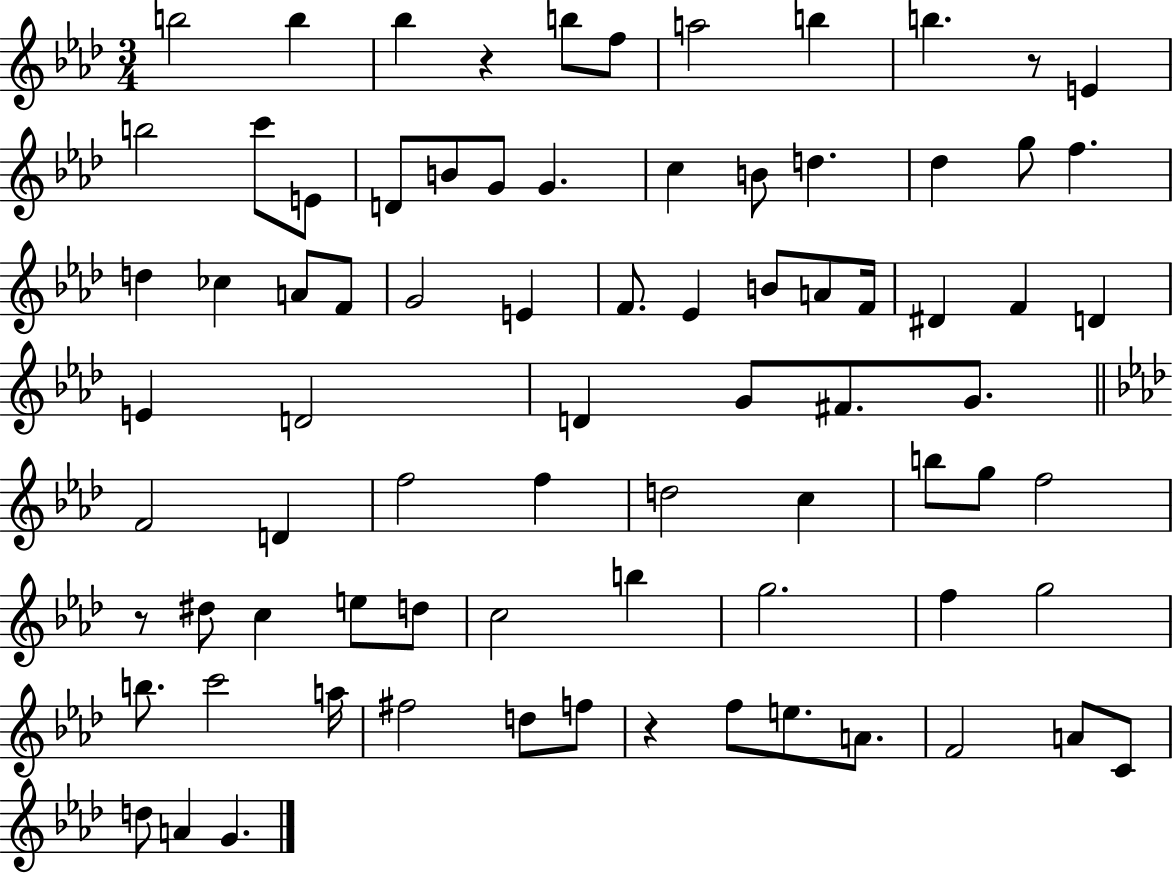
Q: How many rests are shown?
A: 4